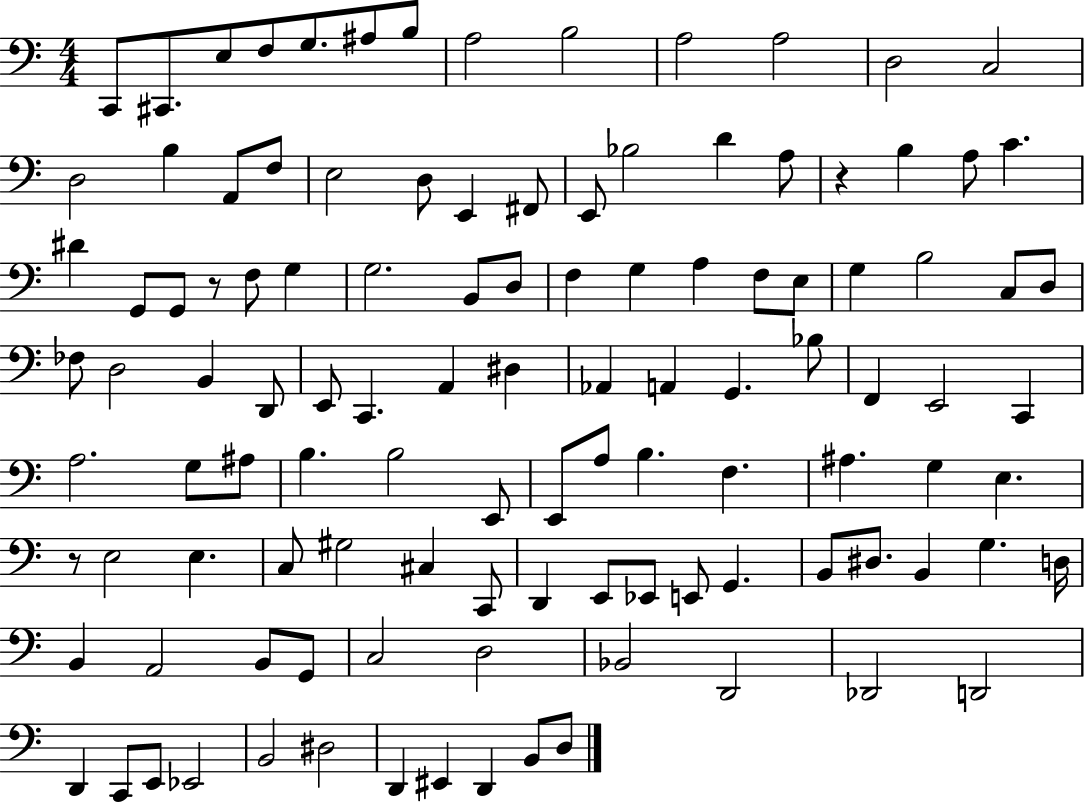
{
  \clef bass
  \numericTimeSignature
  \time 4/4
  \key c \major
  c,8 cis,8. e8 f8 g8. ais8 b8 | a2 b2 | a2 a2 | d2 c2 | \break d2 b4 a,8 f8 | e2 d8 e,4 fis,8 | e,8 bes2 d'4 a8 | r4 b4 a8 c'4. | \break dis'4 g,8 g,8 r8 f8 g4 | g2. b,8 d8 | f4 g4 a4 f8 e8 | g4 b2 c8 d8 | \break fes8 d2 b,4 d,8 | e,8 c,4. a,4 dis4 | aes,4 a,4 g,4. bes8 | f,4 e,2 c,4 | \break a2. g8 ais8 | b4. b2 e,8 | e,8 a8 b4. f4. | ais4. g4 e4. | \break r8 e2 e4. | c8 gis2 cis4 c,8 | d,4 e,8 ees,8 e,8 g,4. | b,8 dis8. b,4 g4. d16 | \break b,4 a,2 b,8 g,8 | c2 d2 | bes,2 d,2 | des,2 d,2 | \break d,4 c,8 e,8 ees,2 | b,2 dis2 | d,4 eis,4 d,4 b,8 d8 | \bar "|."
}